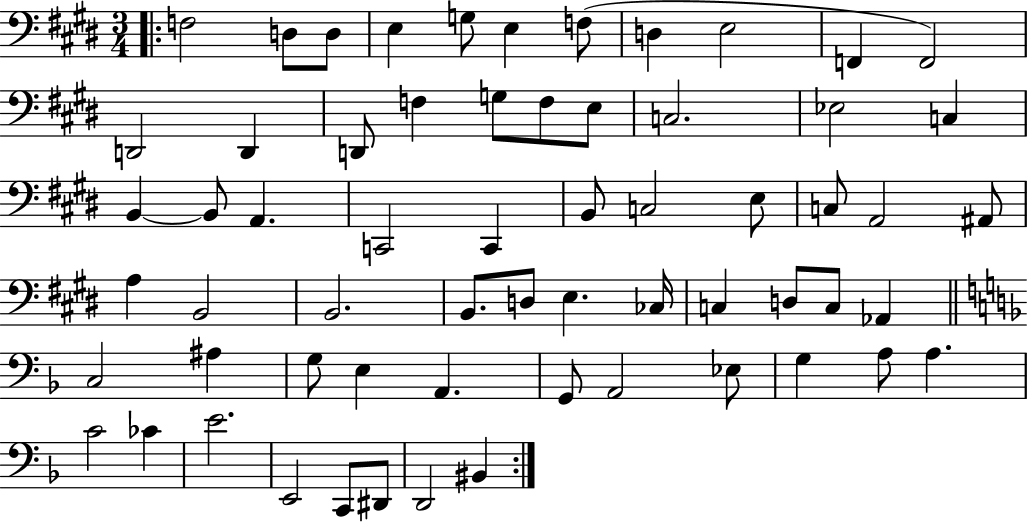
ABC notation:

X:1
T:
M:3/4
L:1/8
K:E clef=bass
|: =F,4 =D, =D, | E,2 =G, E,2 (=F, | =D,2 E,4 | =F,,2 =F,,4) |
=D,,4 =D,,2 | =D,, =F,2 =G, =F, E, | =C,6 | _E,4 =C,2 |
B,,2- B,, A,,3 | =C,,4 =C,,2 | B,, =C,4 E, | =C, A,,4 ^A,, |
A,2 B,,4 | B,,6 | B,,3/2 =D, E,3 _C,/2 | =C,2 =D, =C, _A,,2 ||
K:F clef=bass
C,4 ^A,2 | G, E,2 A,,3 | G,, A,,4 _E, | G,2 A, A,3 |
C4 _C2 | E6 | E,,4 C,, ^D,, | D,,4 ^B,,2 :|